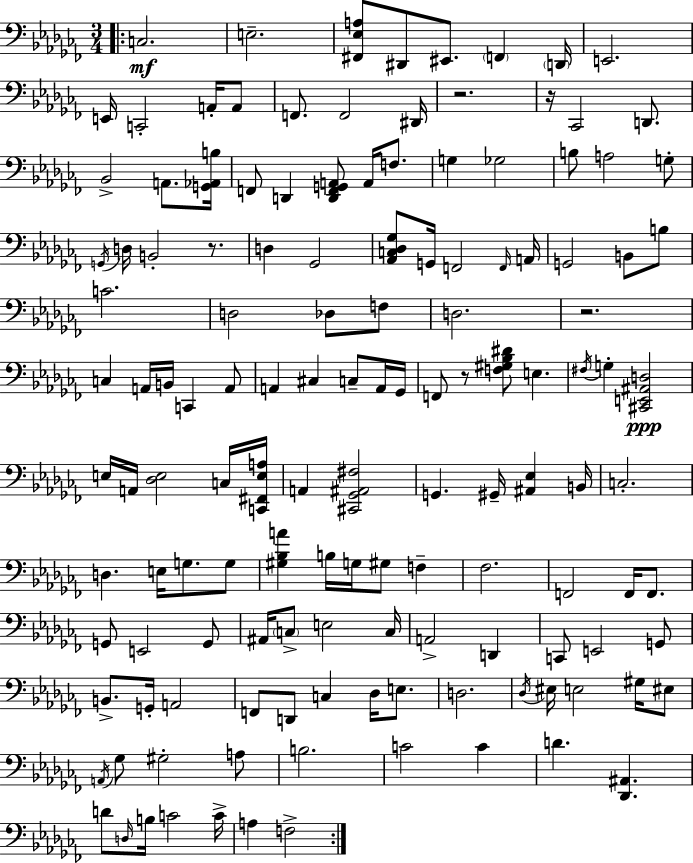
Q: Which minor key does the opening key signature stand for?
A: Ab minor